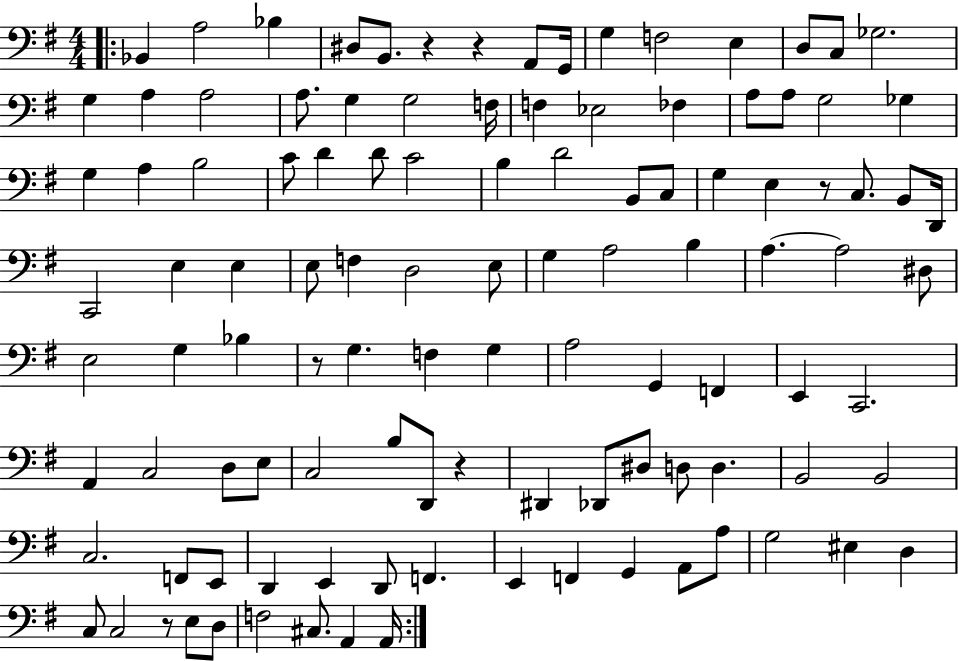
{
  \clef bass
  \numericTimeSignature
  \time 4/4
  \key g \major
  \repeat volta 2 { \bar ".|:" bes,4 a2 bes4 | dis8 b,8. r4 r4 a,8 g,16 | g4 f2 e4 | d8 c8 ges2. | \break g4 a4 a2 | a8. g4 g2 f16 | f4 ees2 fes4 | a8 a8 g2 ges4 | \break g4 a4 b2 | c'8 d'4 d'8 c'2 | b4 d'2 b,8 c8 | g4 e4 r8 c8. b,8 d,16 | \break c,2 e4 e4 | e8 f4 d2 e8 | g4 a2 b4 | a4.~ a2 dis8 | \break e2 g4 bes4 | r8 g4. f4 g4 | a2 g,4 f,4 | e,4 c,2. | \break a,4 c2 d8 e8 | c2 b8 d,8 r4 | dis,4 des,8 dis8 d8 d4. | b,2 b,2 | \break c2. f,8 e,8 | d,4 e,4 d,8 f,4. | e,4 f,4 g,4 a,8 a8 | g2 eis4 d4 | \break c8 c2 r8 e8 d8 | f2 cis8. a,4 a,16 | }
}